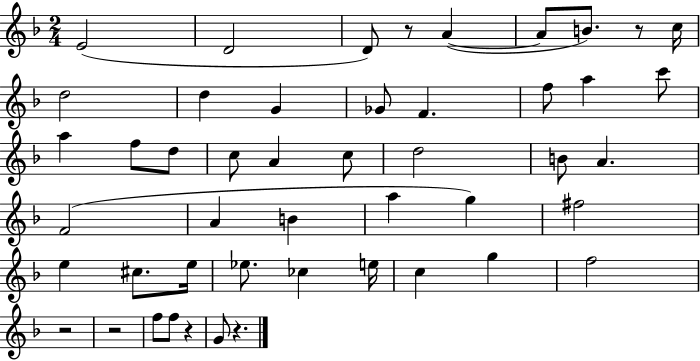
{
  \clef treble
  \numericTimeSignature
  \time 2/4
  \key f \major
  e'2( | d'2 | d'8) r8 a'4~( | a'8 b'8.) r8 c''16 | \break d''2 | d''4 g'4 | ges'8 f'4. | f''8 a''4 c'''8 | \break a''4 f''8 d''8 | c''8 a'4 c''8 | d''2 | b'8 a'4. | \break f'2( | a'4 b'4 | a''4 g''4) | fis''2 | \break e''4 cis''8. e''16 | ees''8. ces''4 e''16 | c''4 g''4 | f''2 | \break r2 | r2 | f''8 f''8 r4 | g'8 r4. | \break \bar "|."
}